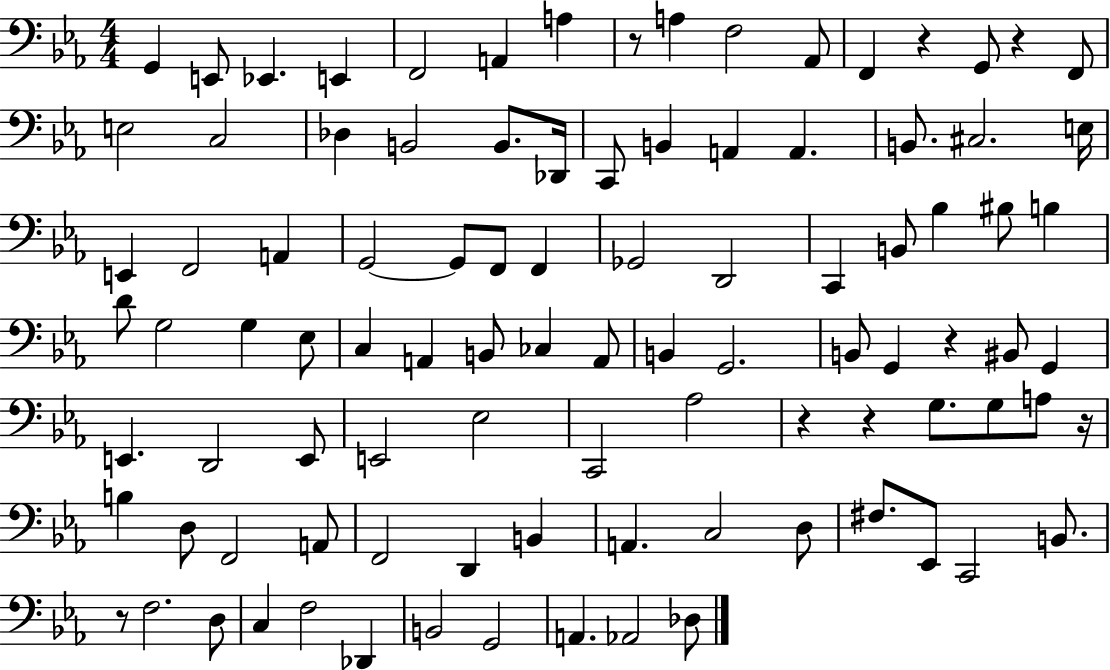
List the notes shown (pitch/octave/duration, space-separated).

G2/q E2/e Eb2/q. E2/q F2/h A2/q A3/q R/e A3/q F3/h Ab2/e F2/q R/q G2/e R/q F2/e E3/h C3/h Db3/q B2/h B2/e. Db2/s C2/e B2/q A2/q A2/q. B2/e. C#3/h. E3/s E2/q F2/h A2/q G2/h G2/e F2/e F2/q Gb2/h D2/h C2/q B2/e Bb3/q B#3/e B3/q D4/e G3/h G3/q Eb3/e C3/q A2/q B2/e Cb3/q A2/e B2/q G2/h. B2/e G2/q R/q B#2/e G2/q E2/q. D2/h E2/e E2/h Eb3/h C2/h Ab3/h R/q R/q G3/e. G3/e A3/e R/s B3/q D3/e F2/h A2/e F2/h D2/q B2/q A2/q. C3/h D3/e F#3/e. Eb2/e C2/h B2/e. R/e F3/h. D3/e C3/q F3/h Db2/q B2/h G2/h A2/q. Ab2/h Db3/e